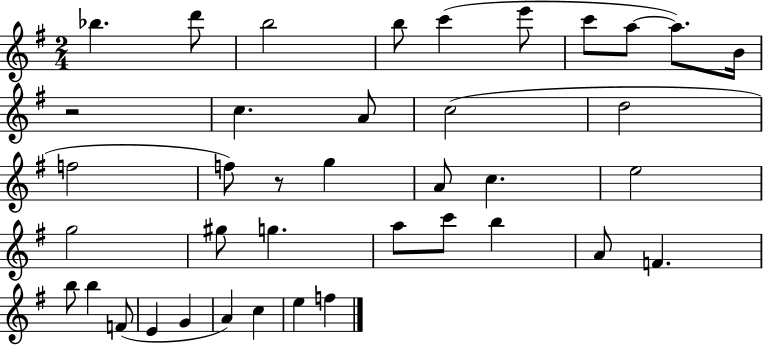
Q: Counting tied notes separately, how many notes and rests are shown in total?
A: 39